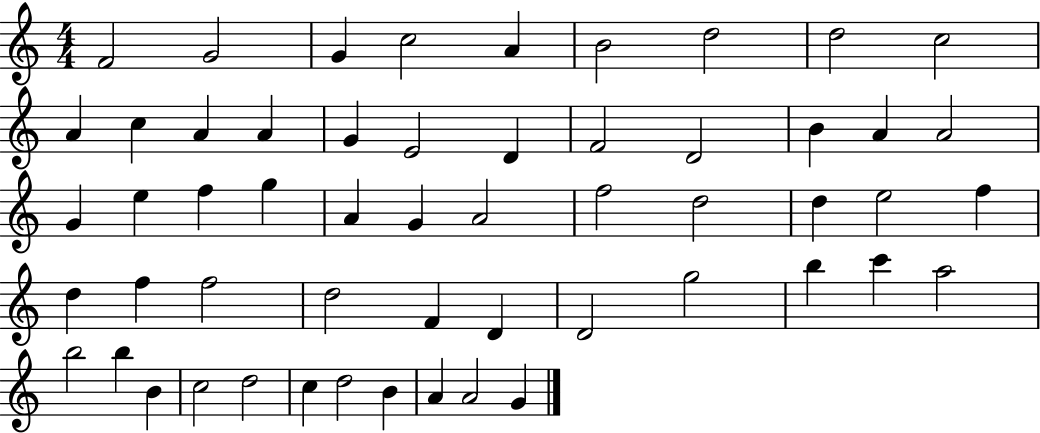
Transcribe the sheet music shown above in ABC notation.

X:1
T:
M:4/4
L:1/8
K:C
F4 G4 | G2 c4 A2 | B4 d4 | d4 c4 |
A2 c2 A2 A2 | G2 E4 D2 | F4 D4 | B2 A2 A4 |
G2 e2 f2 g2 | A2 G2 A4 | f4 d4 | d2 e4 f2 |
d2 f2 f4 | d4 F2 D2 | D4 g4 | b2 c'2 a4 |
b4 b2 B2 | c4 d4 | c2 d4 B2 | A2 A4 G2 |]